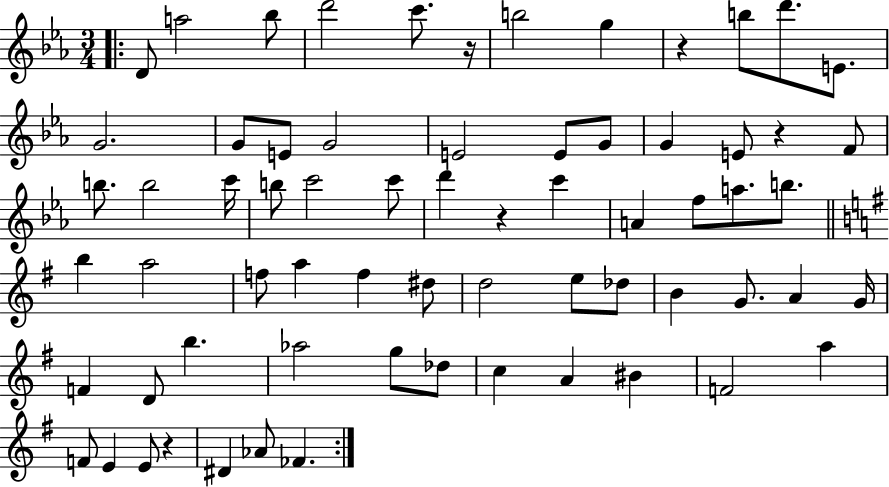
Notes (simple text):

D4/e A5/h Bb5/e D6/h C6/e. R/s B5/h G5/q R/q B5/e D6/e. E4/e. G4/h. G4/e E4/e G4/h E4/h E4/e G4/e G4/q E4/e R/q F4/e B5/e. B5/h C6/s B5/e C6/h C6/e D6/q R/q C6/q A4/q F5/e A5/e. B5/e. B5/q A5/h F5/e A5/q F5/q D#5/e D5/h E5/e Db5/e B4/q G4/e. A4/q G4/s F4/q D4/e B5/q. Ab5/h G5/e Db5/e C5/q A4/q B#4/q F4/h A5/q F4/e E4/q E4/e R/q D#4/q Ab4/e Fb4/q.